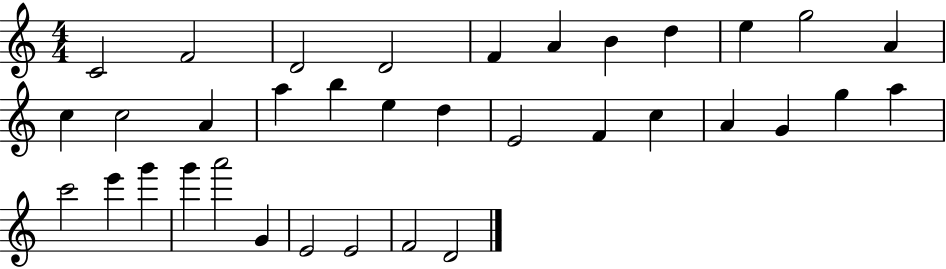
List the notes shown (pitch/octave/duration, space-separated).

C4/h F4/h D4/h D4/h F4/q A4/q B4/q D5/q E5/q G5/h A4/q C5/q C5/h A4/q A5/q B5/q E5/q D5/q E4/h F4/q C5/q A4/q G4/q G5/q A5/q C6/h E6/q G6/q G6/q A6/h G4/q E4/h E4/h F4/h D4/h